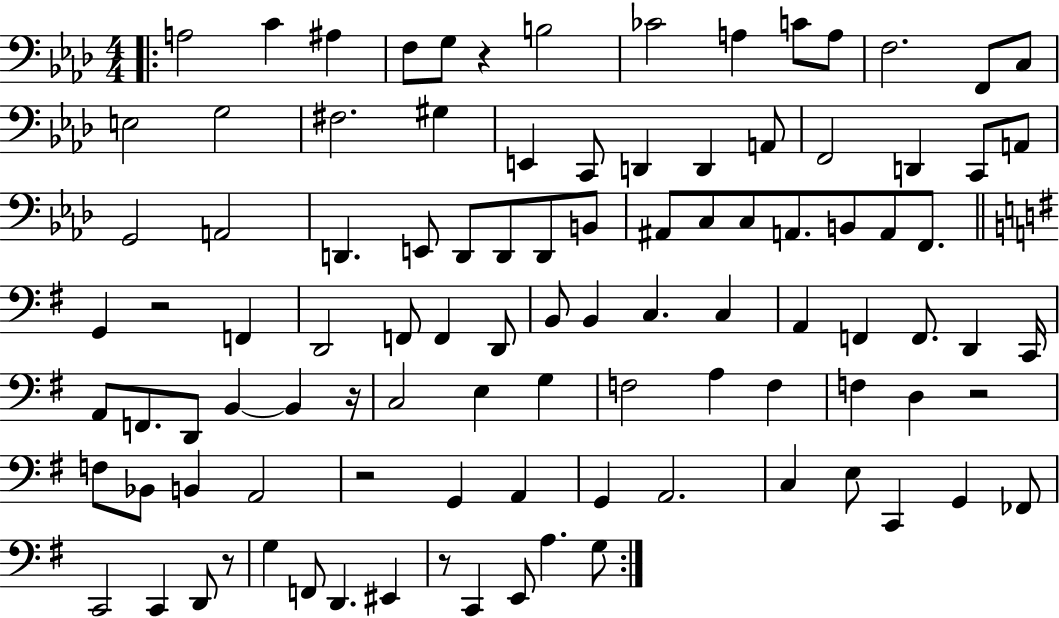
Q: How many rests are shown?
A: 7